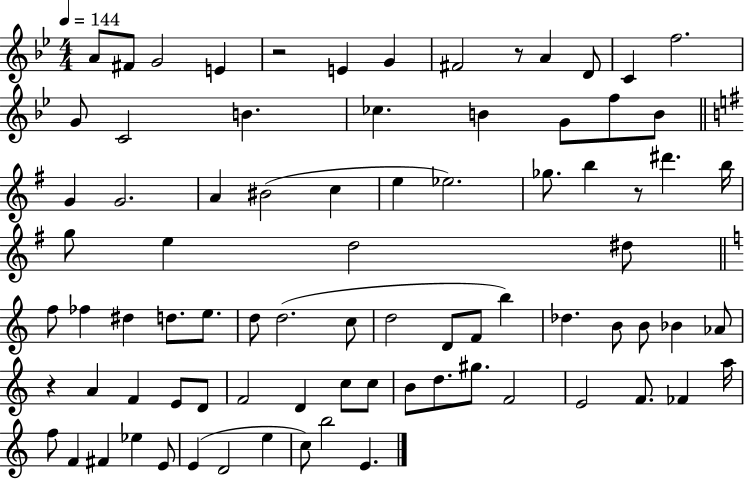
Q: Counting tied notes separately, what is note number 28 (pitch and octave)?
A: B5